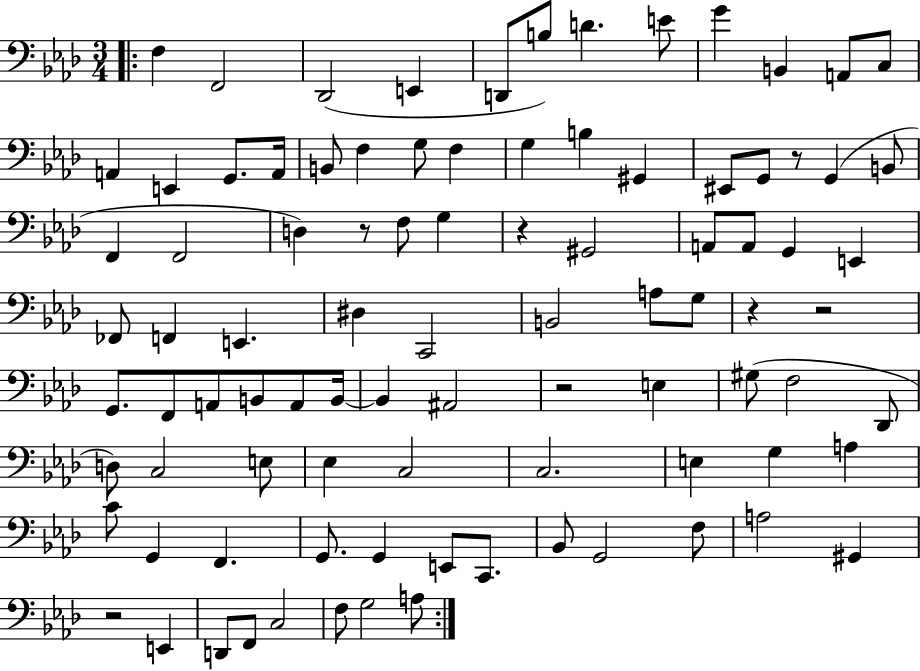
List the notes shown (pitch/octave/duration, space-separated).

F3/q F2/h Db2/h E2/q D2/e B3/e D4/q. E4/e G4/q B2/q A2/e C3/e A2/q E2/q G2/e. A2/s B2/e F3/q G3/e F3/q G3/q B3/q G#2/q E#2/e G2/e R/e G2/q B2/e F2/q F2/h D3/q R/e F3/e G3/q R/q G#2/h A2/e A2/e G2/q E2/q Fb2/e F2/q E2/q. D#3/q C2/h B2/h A3/e G3/e R/q R/h G2/e. F2/e A2/e B2/e A2/e B2/s B2/q A#2/h R/h E3/q G#3/e F3/h Db2/e D3/e C3/h E3/e Eb3/q C3/h C3/h. E3/q G3/q A3/q C4/e G2/q F2/q. G2/e. G2/q E2/e C2/e. Bb2/e G2/h F3/e A3/h G#2/q R/h E2/q D2/e F2/e C3/h F3/e G3/h A3/e